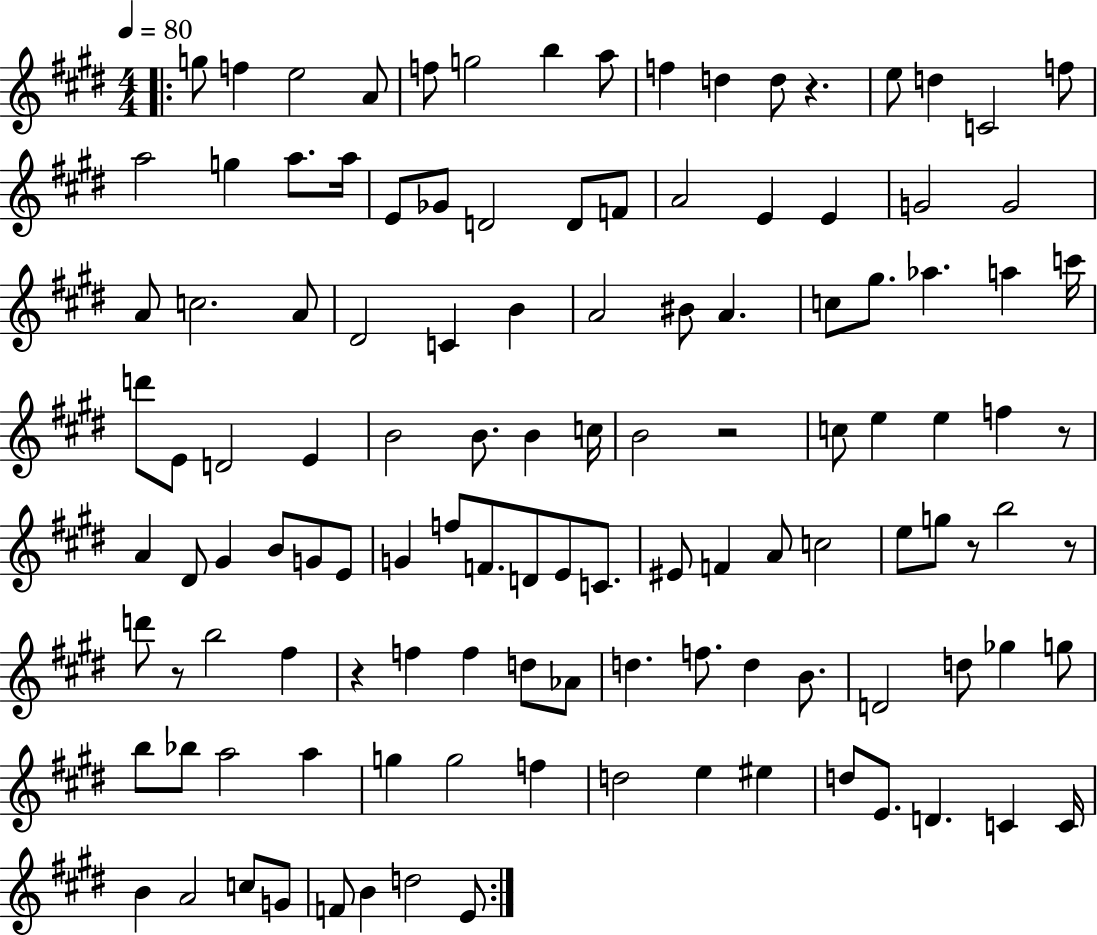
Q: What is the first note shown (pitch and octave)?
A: G5